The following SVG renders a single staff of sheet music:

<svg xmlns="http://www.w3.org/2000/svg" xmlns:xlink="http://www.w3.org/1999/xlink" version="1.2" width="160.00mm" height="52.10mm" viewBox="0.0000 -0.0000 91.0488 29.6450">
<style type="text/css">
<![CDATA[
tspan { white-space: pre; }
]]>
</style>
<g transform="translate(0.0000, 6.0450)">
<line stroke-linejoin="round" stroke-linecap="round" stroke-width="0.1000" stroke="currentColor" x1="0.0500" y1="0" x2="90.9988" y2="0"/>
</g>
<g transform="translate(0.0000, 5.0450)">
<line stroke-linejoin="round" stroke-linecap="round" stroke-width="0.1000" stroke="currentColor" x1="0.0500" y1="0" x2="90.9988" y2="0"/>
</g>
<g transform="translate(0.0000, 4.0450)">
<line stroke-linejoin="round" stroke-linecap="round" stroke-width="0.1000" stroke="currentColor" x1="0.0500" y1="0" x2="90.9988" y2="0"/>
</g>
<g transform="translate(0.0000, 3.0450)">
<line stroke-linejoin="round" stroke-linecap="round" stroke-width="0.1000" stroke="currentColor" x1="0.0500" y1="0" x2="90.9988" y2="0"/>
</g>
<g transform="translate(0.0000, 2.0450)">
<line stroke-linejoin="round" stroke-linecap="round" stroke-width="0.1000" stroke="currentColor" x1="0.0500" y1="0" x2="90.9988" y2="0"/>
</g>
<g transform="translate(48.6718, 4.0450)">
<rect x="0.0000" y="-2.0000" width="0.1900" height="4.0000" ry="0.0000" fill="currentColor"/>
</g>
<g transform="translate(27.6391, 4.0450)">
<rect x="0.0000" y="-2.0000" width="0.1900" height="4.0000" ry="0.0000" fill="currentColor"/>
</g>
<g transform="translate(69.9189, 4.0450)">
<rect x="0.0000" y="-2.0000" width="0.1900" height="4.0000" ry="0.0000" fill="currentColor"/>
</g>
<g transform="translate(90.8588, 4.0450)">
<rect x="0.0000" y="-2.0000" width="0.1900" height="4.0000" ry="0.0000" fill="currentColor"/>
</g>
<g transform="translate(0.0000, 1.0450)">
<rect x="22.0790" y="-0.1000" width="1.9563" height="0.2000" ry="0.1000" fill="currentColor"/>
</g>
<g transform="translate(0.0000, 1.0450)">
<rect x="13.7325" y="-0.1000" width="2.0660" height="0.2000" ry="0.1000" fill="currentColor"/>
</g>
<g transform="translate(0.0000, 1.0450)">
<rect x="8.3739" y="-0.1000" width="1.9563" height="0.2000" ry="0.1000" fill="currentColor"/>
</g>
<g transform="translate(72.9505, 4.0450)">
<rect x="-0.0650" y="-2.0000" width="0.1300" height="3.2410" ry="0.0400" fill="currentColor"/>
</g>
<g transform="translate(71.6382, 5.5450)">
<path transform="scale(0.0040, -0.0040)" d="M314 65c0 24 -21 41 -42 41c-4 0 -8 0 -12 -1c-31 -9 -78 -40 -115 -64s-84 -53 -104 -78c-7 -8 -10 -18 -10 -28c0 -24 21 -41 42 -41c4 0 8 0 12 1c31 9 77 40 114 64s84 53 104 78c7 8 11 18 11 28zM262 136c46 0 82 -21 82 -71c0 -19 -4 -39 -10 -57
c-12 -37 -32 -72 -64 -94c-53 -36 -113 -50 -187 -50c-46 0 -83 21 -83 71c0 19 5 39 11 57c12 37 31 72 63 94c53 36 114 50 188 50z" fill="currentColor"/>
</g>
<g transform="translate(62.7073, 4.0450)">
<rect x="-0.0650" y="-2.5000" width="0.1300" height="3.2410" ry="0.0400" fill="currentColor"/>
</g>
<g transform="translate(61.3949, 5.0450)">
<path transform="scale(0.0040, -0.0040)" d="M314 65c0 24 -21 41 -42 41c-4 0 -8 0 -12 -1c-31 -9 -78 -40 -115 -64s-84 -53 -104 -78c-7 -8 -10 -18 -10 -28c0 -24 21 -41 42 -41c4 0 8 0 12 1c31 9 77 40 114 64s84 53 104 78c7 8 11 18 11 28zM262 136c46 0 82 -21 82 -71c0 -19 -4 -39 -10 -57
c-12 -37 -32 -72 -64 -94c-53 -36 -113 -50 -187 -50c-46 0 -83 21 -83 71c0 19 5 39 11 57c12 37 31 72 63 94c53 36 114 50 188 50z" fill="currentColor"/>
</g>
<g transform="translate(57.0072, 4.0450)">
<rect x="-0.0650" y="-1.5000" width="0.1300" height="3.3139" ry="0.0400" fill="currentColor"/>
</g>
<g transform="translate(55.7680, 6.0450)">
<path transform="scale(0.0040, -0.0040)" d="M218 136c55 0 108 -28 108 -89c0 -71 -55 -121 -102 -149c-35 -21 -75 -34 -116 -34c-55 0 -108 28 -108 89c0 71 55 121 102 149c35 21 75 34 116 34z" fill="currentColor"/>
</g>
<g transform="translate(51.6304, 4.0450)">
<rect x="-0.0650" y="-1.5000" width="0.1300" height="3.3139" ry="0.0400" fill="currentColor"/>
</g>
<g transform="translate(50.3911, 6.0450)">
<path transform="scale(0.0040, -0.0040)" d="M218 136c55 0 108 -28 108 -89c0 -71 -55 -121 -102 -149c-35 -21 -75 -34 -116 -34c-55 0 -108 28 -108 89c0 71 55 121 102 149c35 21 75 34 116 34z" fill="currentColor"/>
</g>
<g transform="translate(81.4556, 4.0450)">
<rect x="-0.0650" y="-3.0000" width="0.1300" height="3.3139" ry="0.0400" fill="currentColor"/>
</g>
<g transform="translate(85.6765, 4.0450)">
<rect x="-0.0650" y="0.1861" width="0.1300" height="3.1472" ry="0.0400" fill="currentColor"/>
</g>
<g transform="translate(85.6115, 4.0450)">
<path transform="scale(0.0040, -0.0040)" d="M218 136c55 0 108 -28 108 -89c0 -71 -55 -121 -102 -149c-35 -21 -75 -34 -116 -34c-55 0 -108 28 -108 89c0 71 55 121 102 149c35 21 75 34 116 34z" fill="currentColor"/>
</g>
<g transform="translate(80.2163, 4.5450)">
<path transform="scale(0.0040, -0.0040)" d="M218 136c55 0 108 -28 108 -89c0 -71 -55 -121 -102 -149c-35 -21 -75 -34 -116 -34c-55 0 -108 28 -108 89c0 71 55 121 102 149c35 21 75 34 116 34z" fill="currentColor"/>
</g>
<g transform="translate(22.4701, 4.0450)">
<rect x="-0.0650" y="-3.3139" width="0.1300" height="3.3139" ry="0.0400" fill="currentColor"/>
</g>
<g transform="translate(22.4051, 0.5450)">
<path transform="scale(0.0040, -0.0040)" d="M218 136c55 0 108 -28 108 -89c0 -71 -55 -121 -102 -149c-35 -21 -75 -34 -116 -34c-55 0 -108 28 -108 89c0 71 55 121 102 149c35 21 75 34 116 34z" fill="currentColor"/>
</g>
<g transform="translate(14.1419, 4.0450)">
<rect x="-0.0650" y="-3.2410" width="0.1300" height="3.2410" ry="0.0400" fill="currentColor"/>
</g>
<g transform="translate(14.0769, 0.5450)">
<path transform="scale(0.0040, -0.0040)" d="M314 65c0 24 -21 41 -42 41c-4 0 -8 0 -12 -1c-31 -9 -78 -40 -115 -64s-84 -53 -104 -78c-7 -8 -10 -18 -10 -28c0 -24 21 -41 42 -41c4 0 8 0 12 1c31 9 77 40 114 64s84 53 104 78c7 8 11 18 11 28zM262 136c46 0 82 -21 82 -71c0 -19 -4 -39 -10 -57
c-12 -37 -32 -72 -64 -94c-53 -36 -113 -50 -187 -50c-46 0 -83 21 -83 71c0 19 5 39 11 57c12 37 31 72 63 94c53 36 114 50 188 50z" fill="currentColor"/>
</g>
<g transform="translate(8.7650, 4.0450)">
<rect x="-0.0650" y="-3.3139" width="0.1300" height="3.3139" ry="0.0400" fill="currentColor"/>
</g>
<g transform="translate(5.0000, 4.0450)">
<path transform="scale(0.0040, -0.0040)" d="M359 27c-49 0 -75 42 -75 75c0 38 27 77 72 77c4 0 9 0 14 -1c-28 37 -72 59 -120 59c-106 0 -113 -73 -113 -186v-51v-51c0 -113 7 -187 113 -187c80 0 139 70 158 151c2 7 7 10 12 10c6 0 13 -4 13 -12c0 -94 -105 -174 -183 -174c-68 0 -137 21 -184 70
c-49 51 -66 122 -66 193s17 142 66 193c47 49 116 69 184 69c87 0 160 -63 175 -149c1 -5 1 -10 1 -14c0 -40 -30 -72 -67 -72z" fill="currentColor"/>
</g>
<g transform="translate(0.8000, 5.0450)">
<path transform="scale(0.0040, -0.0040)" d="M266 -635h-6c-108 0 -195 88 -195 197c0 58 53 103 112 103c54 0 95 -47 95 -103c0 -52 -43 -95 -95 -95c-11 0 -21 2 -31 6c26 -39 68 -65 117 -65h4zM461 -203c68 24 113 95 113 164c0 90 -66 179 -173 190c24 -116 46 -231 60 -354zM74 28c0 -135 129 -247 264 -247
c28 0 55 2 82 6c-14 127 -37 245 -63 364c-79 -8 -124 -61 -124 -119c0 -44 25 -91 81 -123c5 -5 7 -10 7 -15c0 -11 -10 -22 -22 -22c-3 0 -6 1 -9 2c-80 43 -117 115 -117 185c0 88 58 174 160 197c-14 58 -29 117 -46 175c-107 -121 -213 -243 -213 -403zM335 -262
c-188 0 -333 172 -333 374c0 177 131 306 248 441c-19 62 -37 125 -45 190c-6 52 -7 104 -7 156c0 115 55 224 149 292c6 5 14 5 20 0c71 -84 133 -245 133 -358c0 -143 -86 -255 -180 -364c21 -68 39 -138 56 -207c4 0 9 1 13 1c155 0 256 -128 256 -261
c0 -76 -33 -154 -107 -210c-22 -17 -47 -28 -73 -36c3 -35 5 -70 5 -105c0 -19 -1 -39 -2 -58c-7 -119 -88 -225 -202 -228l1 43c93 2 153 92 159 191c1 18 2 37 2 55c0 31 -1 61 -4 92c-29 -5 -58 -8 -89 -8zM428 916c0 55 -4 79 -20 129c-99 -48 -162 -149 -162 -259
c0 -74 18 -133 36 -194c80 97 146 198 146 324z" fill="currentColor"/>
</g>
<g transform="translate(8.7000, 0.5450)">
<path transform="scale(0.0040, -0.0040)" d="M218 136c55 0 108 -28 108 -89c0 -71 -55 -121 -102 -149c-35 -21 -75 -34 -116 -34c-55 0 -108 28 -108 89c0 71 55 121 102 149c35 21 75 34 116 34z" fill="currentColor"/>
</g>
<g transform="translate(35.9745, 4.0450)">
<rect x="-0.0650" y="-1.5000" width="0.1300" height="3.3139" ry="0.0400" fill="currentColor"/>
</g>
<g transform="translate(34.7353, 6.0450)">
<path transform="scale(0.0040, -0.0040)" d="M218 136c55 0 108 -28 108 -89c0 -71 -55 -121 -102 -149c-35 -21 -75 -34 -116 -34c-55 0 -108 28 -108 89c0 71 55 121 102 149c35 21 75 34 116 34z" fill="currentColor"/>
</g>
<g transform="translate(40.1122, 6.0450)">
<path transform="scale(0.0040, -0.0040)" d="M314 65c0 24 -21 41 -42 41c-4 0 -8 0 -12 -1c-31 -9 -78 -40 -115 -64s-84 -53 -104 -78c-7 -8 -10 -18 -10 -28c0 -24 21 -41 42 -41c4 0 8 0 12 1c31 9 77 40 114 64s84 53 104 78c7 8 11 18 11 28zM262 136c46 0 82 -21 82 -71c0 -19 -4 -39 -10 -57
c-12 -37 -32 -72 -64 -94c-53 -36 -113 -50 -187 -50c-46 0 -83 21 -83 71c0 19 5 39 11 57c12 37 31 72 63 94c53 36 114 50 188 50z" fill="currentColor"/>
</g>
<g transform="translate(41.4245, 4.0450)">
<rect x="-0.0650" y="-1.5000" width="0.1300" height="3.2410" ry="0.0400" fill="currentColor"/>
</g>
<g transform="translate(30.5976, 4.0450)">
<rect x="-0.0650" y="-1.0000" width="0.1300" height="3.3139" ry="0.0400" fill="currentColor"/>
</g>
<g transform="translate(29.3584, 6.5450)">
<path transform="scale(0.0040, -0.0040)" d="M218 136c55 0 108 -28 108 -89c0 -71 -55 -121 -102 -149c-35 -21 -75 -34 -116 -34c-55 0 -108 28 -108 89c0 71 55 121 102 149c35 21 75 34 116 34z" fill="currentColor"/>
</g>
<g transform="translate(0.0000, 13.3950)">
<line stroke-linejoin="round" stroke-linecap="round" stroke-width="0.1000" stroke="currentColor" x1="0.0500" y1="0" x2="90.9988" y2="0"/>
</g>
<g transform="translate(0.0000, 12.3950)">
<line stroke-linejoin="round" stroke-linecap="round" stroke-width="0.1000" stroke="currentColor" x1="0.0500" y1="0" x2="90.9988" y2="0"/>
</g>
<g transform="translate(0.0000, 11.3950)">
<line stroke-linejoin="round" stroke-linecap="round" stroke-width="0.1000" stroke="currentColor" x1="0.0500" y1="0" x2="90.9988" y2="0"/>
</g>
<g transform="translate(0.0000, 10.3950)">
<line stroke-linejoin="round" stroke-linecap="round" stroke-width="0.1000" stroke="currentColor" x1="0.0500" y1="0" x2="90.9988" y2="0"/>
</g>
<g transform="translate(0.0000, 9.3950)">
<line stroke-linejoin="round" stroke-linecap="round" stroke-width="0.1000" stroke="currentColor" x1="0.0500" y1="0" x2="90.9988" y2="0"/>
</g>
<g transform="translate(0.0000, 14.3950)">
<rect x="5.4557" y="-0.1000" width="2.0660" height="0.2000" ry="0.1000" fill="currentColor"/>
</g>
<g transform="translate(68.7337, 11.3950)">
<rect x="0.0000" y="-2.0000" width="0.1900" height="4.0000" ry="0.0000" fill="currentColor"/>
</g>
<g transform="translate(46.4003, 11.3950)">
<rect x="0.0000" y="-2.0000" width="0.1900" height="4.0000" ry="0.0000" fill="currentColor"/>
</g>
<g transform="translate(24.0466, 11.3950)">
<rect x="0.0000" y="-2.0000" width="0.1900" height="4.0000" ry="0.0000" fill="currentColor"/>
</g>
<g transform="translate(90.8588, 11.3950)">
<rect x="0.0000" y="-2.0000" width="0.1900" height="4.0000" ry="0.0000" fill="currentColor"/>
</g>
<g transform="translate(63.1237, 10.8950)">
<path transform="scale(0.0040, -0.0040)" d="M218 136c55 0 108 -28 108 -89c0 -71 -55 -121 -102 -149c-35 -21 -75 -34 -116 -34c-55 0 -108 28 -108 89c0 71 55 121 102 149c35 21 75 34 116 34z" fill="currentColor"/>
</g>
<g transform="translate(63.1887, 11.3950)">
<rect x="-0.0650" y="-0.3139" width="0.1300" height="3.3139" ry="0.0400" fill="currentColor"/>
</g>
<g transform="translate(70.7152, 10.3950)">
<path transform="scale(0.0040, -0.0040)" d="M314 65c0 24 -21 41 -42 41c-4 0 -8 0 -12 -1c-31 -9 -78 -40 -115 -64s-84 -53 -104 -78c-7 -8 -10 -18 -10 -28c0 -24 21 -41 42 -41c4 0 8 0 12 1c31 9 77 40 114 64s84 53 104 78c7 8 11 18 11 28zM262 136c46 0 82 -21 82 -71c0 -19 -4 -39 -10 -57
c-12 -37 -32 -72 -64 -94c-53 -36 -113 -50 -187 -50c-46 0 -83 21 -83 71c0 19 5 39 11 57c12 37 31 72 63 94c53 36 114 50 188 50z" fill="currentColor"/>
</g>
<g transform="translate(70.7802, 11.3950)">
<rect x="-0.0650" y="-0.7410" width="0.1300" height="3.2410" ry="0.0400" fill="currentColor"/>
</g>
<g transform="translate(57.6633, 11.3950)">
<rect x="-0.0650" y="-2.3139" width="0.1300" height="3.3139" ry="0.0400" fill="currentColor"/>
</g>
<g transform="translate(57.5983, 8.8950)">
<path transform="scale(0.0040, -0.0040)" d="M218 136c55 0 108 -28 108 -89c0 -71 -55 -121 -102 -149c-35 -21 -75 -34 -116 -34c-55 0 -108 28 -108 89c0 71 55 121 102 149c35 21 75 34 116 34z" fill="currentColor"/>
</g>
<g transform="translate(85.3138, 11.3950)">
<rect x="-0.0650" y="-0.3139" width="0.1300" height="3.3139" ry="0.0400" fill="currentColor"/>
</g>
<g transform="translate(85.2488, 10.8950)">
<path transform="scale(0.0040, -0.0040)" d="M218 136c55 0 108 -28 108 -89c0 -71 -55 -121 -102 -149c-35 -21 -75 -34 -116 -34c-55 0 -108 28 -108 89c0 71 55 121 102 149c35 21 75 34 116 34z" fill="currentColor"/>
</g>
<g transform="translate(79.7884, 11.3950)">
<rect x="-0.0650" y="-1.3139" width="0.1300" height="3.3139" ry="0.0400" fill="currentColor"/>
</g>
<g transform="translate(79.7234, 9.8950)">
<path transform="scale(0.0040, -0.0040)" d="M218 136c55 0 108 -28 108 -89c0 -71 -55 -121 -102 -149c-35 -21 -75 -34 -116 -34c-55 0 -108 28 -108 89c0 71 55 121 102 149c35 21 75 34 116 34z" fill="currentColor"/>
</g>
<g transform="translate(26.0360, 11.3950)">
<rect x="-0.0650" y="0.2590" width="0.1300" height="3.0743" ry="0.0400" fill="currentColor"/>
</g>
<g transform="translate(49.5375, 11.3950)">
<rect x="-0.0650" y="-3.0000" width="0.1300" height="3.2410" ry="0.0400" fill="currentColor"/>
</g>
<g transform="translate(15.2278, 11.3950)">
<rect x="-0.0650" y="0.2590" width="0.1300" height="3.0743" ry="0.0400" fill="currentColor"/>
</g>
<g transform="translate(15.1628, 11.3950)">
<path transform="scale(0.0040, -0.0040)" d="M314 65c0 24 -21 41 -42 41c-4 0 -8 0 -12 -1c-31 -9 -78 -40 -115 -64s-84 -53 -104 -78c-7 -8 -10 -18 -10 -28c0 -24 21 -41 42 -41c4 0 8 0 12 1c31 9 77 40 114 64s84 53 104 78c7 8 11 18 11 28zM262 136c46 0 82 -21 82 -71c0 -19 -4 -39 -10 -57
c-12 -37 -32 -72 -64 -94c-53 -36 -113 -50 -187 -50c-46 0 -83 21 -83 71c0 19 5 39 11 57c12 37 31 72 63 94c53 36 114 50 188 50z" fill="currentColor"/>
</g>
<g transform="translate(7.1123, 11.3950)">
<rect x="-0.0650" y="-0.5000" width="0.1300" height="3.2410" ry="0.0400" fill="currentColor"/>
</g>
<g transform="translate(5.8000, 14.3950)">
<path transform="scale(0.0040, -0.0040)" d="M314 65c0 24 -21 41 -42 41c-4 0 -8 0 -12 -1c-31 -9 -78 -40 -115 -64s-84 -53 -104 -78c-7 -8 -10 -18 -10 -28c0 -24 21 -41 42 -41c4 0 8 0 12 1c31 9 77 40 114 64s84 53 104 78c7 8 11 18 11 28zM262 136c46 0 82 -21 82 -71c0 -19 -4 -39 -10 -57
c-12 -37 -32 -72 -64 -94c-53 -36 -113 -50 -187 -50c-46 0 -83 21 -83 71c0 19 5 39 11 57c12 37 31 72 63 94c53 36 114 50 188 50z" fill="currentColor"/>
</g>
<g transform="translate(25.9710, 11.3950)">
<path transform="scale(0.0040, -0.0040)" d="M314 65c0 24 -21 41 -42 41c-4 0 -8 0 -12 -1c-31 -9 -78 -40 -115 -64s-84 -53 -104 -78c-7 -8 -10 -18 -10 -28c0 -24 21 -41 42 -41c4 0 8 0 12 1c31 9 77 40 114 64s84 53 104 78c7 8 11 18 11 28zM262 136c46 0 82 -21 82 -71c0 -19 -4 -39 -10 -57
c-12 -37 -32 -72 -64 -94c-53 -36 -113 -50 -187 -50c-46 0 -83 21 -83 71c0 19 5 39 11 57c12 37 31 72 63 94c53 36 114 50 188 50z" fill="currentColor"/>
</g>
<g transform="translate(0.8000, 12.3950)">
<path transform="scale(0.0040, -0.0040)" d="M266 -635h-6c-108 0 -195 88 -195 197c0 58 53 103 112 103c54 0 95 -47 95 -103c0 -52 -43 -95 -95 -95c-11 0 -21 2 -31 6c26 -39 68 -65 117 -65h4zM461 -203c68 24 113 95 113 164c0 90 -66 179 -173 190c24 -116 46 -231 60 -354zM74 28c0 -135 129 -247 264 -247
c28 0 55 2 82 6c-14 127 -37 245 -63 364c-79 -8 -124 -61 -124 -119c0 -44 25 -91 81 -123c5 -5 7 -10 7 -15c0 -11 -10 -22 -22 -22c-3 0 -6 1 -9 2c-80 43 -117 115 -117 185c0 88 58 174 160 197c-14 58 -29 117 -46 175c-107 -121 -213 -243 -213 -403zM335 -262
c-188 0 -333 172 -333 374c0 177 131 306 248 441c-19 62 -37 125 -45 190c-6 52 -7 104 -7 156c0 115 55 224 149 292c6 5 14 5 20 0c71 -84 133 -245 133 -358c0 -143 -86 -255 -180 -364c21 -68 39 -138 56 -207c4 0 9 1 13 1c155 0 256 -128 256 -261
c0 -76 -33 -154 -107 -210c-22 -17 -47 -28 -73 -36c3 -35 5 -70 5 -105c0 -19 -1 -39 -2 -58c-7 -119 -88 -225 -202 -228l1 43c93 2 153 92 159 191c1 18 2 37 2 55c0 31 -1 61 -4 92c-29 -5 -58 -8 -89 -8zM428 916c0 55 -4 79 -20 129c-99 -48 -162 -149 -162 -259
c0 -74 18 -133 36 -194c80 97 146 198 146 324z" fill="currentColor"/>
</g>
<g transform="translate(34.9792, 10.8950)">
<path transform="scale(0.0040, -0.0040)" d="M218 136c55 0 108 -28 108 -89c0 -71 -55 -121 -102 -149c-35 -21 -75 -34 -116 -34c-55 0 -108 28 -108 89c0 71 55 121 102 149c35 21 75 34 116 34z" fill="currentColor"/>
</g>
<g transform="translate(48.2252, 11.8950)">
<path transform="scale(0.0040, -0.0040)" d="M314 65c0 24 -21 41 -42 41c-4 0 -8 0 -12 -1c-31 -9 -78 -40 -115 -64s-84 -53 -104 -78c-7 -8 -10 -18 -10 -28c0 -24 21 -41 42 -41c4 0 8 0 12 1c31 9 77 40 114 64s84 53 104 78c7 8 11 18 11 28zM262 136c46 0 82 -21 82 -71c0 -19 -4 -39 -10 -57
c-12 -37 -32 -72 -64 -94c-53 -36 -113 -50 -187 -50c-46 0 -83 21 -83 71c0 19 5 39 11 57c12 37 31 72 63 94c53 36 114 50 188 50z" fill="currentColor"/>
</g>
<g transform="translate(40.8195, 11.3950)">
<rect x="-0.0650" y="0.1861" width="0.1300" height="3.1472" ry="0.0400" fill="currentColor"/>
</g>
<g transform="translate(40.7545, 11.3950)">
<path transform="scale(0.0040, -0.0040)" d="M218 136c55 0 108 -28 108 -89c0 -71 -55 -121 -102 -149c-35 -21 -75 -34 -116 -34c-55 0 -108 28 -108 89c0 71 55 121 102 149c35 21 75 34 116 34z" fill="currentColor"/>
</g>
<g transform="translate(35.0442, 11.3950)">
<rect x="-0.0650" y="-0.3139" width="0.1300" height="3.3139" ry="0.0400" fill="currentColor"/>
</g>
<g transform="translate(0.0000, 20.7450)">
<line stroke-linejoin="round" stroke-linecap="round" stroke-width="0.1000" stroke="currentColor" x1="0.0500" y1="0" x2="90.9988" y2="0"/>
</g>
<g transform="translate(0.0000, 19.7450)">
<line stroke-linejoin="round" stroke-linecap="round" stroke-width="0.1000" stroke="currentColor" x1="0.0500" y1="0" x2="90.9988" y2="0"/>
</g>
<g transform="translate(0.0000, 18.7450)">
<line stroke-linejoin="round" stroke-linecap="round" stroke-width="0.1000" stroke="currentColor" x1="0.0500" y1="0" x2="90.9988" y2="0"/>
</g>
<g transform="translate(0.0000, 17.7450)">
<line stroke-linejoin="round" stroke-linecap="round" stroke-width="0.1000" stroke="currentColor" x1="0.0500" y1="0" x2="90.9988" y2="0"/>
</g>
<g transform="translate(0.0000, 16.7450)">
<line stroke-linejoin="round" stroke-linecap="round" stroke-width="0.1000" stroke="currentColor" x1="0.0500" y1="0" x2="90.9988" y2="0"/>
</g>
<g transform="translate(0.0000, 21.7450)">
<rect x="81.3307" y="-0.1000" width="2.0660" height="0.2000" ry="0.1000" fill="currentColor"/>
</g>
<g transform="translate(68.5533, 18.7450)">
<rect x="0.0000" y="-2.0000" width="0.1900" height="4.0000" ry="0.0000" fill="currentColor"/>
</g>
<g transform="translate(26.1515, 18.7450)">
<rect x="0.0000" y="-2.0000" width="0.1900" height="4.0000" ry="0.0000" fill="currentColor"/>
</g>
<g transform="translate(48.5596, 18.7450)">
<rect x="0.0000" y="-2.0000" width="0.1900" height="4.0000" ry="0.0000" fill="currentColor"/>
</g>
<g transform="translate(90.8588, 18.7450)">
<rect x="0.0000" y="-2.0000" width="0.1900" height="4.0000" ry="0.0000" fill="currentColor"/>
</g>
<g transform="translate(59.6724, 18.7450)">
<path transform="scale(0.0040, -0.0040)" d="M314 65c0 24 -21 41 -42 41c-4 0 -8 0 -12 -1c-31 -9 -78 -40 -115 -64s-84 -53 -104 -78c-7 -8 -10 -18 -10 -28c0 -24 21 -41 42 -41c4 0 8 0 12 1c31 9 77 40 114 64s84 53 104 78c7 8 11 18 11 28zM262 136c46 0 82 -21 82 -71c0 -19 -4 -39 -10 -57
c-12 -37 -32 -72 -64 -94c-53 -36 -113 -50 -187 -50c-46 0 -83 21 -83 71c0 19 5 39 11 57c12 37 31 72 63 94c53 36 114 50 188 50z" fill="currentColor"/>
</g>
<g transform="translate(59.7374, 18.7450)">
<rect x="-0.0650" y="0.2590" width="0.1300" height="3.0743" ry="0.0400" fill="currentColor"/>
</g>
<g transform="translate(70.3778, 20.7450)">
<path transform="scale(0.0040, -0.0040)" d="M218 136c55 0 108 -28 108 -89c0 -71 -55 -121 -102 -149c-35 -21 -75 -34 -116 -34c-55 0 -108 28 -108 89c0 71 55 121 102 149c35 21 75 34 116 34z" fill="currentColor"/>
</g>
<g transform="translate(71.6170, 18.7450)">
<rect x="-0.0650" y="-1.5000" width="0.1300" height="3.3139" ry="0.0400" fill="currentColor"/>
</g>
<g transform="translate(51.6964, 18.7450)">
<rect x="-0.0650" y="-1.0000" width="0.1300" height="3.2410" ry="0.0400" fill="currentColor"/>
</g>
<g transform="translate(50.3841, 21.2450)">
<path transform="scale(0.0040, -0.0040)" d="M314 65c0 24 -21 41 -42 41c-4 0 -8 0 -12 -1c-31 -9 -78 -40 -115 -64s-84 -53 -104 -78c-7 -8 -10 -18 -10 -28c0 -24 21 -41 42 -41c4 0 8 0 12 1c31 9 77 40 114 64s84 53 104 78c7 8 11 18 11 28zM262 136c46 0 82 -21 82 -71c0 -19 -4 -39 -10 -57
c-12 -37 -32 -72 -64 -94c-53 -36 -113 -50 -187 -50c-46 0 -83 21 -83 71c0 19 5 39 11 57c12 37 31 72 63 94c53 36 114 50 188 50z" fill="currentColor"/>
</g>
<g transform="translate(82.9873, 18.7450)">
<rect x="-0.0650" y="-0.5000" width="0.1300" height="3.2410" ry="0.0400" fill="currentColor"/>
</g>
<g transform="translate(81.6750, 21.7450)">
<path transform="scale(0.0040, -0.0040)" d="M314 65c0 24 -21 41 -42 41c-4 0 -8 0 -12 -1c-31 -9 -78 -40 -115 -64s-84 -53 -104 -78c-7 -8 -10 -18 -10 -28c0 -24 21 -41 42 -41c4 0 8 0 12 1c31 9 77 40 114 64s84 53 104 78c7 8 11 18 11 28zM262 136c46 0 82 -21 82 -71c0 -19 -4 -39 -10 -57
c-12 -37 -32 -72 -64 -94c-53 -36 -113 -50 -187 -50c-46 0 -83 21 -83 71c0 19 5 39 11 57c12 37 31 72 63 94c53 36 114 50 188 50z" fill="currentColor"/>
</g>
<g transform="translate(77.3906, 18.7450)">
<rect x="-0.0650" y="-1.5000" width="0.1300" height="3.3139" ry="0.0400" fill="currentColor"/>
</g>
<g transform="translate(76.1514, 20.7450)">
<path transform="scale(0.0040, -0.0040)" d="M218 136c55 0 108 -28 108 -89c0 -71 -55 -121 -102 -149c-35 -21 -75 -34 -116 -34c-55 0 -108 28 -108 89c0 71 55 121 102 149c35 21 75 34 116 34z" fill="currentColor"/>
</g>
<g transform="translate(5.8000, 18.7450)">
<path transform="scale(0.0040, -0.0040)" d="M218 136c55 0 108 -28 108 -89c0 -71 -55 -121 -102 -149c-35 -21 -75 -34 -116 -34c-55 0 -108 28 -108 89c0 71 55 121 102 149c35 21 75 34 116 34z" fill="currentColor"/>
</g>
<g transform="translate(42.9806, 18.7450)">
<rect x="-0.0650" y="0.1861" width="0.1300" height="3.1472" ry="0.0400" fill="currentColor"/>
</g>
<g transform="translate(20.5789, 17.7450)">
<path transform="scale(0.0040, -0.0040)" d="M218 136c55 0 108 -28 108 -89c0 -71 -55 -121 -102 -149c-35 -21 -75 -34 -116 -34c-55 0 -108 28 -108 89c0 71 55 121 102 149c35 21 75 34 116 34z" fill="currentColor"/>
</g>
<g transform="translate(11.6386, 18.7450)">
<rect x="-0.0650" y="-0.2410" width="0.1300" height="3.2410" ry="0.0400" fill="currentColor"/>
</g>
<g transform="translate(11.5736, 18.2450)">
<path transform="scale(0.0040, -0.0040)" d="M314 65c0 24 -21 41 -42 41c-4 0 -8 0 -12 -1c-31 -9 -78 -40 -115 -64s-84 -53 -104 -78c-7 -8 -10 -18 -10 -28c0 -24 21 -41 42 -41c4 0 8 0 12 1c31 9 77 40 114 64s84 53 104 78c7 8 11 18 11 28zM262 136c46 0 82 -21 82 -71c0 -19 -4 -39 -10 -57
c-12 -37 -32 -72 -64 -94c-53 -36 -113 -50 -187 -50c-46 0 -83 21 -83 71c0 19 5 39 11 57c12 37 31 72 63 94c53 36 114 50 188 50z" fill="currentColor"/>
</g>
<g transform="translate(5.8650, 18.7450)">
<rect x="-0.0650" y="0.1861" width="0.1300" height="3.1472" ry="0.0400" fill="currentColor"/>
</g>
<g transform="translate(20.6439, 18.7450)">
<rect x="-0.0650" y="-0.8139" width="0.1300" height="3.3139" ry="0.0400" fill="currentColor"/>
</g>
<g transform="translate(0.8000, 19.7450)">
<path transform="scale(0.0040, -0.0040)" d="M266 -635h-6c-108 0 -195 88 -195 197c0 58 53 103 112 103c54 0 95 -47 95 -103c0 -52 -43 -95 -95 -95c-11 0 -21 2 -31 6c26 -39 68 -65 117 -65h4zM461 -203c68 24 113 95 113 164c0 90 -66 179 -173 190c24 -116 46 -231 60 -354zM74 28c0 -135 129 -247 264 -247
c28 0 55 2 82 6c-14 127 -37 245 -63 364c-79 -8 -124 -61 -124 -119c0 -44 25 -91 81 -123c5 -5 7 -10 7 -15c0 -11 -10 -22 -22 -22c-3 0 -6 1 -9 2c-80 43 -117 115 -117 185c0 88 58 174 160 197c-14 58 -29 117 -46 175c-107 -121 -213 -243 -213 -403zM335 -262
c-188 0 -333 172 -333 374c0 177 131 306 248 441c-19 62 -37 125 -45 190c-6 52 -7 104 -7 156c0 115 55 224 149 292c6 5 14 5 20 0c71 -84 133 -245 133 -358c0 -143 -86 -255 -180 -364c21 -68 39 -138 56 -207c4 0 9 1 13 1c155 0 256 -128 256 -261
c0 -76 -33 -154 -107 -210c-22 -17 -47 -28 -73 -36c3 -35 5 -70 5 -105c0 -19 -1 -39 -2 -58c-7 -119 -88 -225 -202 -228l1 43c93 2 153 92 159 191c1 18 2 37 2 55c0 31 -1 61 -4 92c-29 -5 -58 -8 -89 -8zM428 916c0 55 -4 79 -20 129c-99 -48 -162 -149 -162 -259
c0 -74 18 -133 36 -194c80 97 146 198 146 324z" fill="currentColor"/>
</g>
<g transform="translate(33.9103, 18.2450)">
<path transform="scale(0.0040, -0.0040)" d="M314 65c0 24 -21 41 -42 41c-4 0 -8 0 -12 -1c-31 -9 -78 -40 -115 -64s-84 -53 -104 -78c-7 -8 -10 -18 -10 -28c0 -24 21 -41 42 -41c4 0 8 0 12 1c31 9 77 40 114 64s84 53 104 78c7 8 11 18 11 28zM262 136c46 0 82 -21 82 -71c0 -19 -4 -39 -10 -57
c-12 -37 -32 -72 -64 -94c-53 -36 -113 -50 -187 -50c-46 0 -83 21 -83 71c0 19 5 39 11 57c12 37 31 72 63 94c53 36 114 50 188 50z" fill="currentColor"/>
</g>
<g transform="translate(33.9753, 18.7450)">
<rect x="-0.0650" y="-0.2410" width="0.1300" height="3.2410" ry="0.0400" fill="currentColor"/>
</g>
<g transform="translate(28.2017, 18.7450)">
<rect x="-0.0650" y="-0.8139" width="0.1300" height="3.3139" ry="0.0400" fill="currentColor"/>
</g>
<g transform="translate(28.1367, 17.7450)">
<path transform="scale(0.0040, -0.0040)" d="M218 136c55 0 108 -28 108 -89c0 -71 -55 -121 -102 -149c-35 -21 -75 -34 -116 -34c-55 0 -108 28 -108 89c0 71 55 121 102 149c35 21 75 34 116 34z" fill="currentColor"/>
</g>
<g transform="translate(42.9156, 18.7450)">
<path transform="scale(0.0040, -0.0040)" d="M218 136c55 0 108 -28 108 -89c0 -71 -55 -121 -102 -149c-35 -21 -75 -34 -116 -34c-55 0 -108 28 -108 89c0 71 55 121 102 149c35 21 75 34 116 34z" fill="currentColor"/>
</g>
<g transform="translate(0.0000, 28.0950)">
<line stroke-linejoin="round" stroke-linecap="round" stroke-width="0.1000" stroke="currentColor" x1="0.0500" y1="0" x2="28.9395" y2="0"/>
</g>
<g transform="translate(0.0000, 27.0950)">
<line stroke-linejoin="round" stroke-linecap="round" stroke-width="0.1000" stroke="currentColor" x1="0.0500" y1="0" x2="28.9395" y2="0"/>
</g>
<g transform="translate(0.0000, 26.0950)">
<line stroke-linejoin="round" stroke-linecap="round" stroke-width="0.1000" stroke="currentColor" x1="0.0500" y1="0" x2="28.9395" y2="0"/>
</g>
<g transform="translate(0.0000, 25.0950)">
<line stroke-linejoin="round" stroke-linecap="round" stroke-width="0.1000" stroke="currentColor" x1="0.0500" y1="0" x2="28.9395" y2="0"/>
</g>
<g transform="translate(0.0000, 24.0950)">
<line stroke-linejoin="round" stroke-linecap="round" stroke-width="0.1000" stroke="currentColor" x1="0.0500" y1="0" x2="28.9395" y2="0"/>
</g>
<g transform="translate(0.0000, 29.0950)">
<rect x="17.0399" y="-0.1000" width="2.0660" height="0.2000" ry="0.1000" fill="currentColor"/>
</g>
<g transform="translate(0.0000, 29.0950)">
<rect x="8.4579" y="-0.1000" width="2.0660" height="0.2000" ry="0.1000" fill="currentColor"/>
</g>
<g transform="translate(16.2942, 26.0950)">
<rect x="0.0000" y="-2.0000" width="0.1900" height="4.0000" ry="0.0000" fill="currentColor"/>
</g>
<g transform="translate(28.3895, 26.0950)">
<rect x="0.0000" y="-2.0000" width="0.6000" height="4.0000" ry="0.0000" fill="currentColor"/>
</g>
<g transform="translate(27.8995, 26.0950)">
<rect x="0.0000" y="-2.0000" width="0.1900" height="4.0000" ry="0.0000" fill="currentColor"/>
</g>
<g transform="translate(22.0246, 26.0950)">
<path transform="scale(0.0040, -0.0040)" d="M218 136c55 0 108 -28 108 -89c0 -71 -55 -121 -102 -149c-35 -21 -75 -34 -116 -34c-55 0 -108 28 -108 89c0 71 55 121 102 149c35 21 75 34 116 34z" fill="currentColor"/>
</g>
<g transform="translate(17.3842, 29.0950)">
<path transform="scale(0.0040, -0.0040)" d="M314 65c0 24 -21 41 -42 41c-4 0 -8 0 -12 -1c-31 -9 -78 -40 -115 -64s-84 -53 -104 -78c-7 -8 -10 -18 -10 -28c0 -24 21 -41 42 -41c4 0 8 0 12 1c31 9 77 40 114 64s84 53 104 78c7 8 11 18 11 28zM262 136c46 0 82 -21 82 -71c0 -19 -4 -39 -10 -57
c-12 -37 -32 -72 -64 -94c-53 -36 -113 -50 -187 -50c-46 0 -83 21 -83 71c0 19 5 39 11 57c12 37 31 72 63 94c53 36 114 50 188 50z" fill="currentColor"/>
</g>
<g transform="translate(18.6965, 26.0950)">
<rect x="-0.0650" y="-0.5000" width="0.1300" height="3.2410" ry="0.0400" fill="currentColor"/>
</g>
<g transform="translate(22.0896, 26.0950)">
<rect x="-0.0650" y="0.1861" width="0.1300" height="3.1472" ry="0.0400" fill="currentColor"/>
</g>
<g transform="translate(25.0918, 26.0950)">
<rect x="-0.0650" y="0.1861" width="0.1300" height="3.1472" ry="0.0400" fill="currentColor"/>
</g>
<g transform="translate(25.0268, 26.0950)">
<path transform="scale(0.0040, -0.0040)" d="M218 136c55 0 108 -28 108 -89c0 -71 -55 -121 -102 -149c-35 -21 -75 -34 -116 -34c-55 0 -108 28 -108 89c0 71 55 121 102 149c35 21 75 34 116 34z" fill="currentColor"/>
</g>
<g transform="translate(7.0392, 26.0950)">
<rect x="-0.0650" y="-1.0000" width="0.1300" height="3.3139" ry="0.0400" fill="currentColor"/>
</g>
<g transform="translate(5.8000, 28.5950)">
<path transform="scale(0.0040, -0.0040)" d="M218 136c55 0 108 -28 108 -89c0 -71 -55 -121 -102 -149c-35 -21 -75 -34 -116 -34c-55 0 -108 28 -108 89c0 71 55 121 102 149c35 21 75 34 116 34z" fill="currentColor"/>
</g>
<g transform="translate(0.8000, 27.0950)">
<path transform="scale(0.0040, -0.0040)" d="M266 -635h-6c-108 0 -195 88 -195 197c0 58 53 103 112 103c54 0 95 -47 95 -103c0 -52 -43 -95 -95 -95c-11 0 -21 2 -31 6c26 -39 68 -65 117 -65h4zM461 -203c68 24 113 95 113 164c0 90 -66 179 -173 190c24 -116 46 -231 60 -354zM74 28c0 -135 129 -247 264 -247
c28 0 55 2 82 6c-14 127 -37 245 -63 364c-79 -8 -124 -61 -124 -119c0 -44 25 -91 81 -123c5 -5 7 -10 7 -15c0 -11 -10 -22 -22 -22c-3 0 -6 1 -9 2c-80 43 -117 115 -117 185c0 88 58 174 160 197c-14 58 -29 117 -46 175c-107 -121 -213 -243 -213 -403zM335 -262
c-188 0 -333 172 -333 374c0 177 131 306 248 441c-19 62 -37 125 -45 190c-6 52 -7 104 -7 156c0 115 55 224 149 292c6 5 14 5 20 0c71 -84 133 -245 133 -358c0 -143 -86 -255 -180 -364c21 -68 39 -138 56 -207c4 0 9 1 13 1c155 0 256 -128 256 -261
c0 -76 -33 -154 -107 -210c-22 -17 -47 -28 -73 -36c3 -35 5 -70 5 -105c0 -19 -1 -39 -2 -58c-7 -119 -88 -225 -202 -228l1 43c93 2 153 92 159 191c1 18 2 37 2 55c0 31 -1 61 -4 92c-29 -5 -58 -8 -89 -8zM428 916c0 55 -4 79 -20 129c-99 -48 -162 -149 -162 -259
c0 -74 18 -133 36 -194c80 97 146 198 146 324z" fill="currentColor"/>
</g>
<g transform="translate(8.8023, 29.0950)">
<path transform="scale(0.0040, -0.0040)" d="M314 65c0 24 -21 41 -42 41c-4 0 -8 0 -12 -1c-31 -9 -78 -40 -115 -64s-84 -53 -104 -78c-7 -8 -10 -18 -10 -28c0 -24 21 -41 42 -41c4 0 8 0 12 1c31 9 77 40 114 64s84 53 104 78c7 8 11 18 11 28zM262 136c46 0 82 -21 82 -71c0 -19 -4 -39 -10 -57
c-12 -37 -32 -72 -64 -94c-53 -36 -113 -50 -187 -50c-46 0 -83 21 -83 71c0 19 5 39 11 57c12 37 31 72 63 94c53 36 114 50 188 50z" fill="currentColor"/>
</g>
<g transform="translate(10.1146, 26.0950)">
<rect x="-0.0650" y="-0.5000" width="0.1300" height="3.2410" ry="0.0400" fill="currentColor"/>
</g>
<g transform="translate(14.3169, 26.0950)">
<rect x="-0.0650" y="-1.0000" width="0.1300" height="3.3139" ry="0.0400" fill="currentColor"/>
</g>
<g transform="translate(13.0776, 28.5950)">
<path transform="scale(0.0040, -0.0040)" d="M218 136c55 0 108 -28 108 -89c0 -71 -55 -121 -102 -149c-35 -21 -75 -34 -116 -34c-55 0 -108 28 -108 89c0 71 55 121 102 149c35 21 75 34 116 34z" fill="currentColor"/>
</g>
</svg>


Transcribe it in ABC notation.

X:1
T:
M:C
L:1/8
K:C
b2 b4 b2 | D2 E2 E4 | E2 E2 G4 | F4 A2 B2 |
C4 B4 | B4 c2 B2 | A4 g2 c2 | d4 e2 c2 |
B2 c4 d2 | d2 c4 B2 | D4 B4 | E2 E2 C4 |
D2 C4 D2 | C4 B2 B2 |]